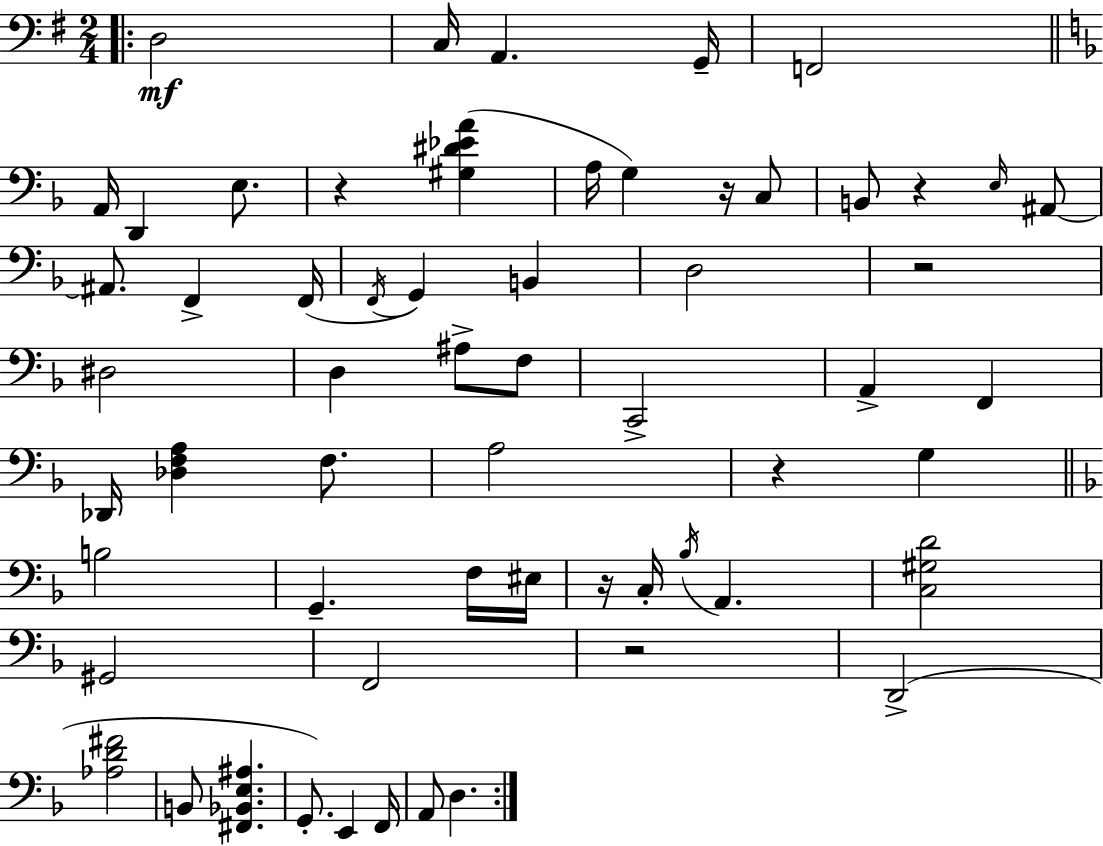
{
  \clef bass
  \numericTimeSignature
  \time 2/4
  \key e \minor
  \repeat volta 2 { \bar ".|:" d2\mf | c16 a,4. g,16-- | f,2 | \bar "||" \break \key f \major a,16 d,4 e8. | r4 <gis dis' ees' a'>4( | a16 g4) r16 c8 | b,8 r4 \grace { e16 } ais,8~ | \break ais,8. f,4-> f,16( | \acciaccatura { f,16 } g,4) b,4 | d2 | r2 | \break dis2 | d4 ais8-> f8 | c,2-> | a,4-> f,4 | \break des,16 <des f a>4 f8. | a2 | r4 g4 | \bar "||" \break \key f \major b2 | g,4.-- f16 eis16 | r16 c16-. \acciaccatura { bes16 } a,4. | <c gis d'>2 | \break gis,2 | f,2 | r2 | d,2->( | \break <aes d' fis'>2 | b,8 <fis, bes, e ais>4. | g,8.-.) e,4 f,16 | a,8 d4. | \break }
}